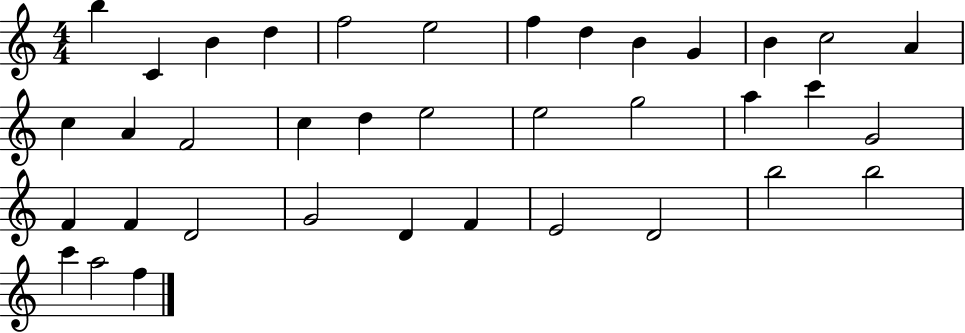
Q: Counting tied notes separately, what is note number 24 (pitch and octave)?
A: G4